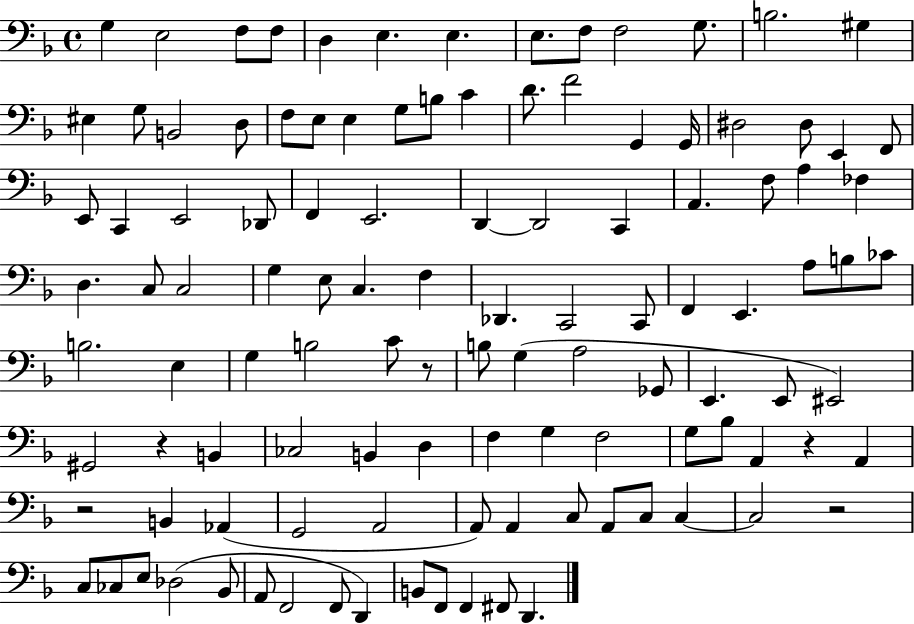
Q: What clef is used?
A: bass